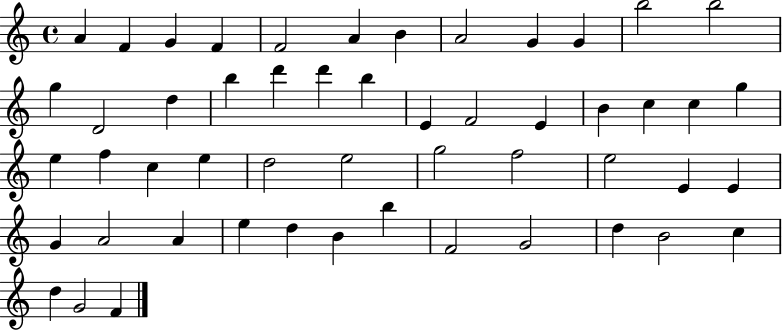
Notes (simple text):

A4/q F4/q G4/q F4/q F4/h A4/q B4/q A4/h G4/q G4/q B5/h B5/h G5/q D4/h D5/q B5/q D6/q D6/q B5/q E4/q F4/h E4/q B4/q C5/q C5/q G5/q E5/q F5/q C5/q E5/q D5/h E5/h G5/h F5/h E5/h E4/q E4/q G4/q A4/h A4/q E5/q D5/q B4/q B5/q F4/h G4/h D5/q B4/h C5/q D5/q G4/h F4/q